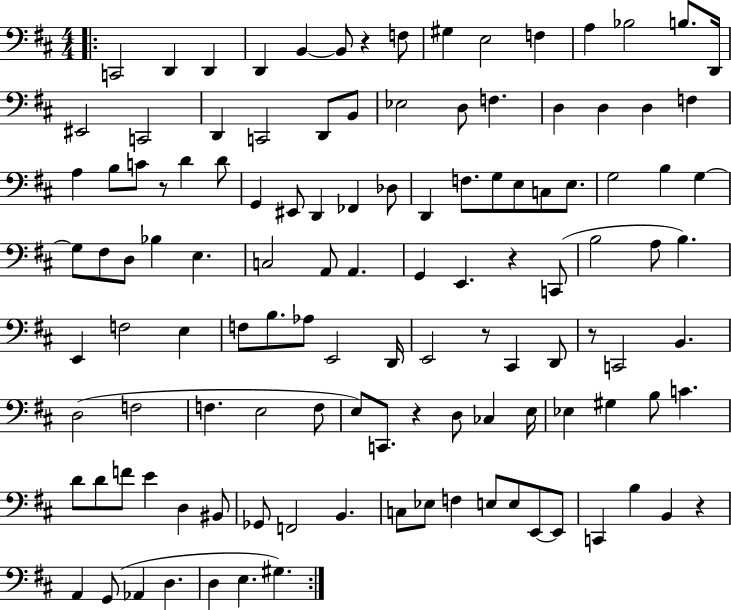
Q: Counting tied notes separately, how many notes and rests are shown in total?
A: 120